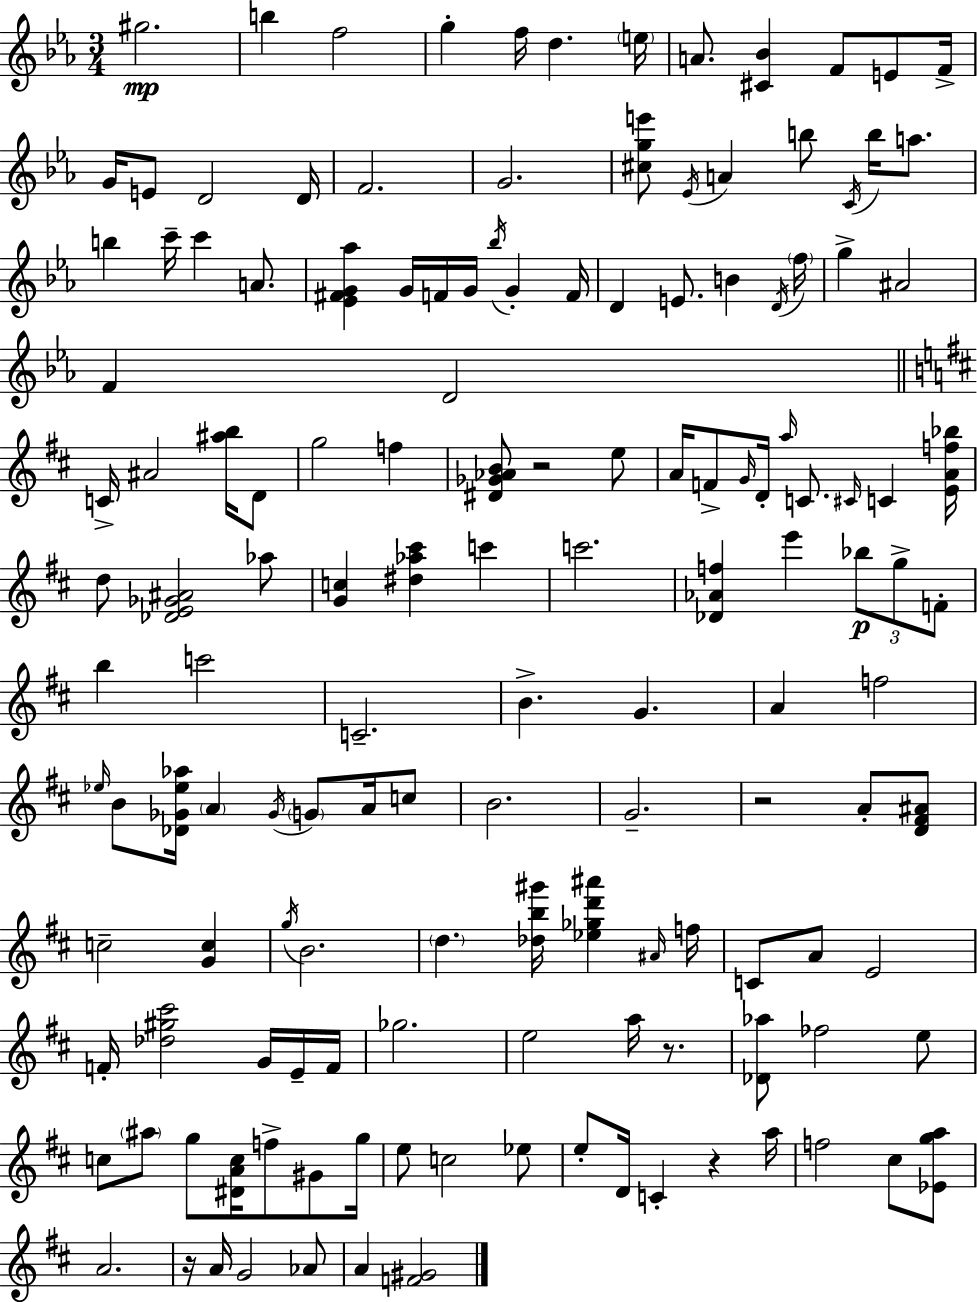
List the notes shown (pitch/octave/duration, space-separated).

G#5/h. B5/q F5/h G5/q F5/s D5/q. E5/s A4/e. [C#4,Bb4]/q F4/e E4/e F4/s G4/s E4/e D4/h D4/s F4/h. G4/h. [C#5,G5,E6]/e {Eb4/s} A4/q B5/e {C4/s} B5/s A5/e. B5/q C6/s C6/q A4/e. [Eb4,F#4,G4,Ab5]/q G4/s F4/s G4/s {Bb5/s} G4/q F4/s D4/q E4/e. B4/q {D4/s} F5/s G5/q A#4/h F4/q D4/h C4/s A#4/h [A#5,B5]/s D4/e G5/h F5/q [D#4,Gb4,Ab4,B4]/e R/h E5/e A4/s F4/e {G4/s} D4/s {A5/s} C4/e. {C#4/s} C4/q [E4,A4,F5,Bb5]/s D5/e [Db4,E4,Gb4,A#4]/h Ab5/e [G4,C5]/q [D#5,Ab5,C#6]/q C6/q C6/h. [Db4,Ab4,F5]/q E6/q 3(Bb5/e G5/e F4/e) B5/q C6/h C4/h. B4/q. G4/q. A4/q F5/h {Eb5/s} B4/e [Db4,Gb4,Eb5,Ab5]/s A4/q {Gb4/s} G4/e A4/s C5/e B4/h. G4/h. R/h A4/e [D4,F#4,A#4]/e C5/h [G4,C5]/q {G5/s} B4/h. D5/q. [Db5,B5,G#6]/s [Eb5,Gb5,D6,A#6]/q {A#4/s} F5/s C4/e A4/e E4/h F4/s [Db5,G#5,C#6]/h G4/s E4/s F4/s Gb5/h. E5/h A5/s R/e. [Db4,Ab5]/e Fb5/h E5/e C5/e A#5/e G5/e [D#4,A4,C5]/s F5/e G#4/e G5/s E5/e C5/h Eb5/e E5/e D4/s C4/q R/q A5/s F5/h C#5/e [Eb4,G5,A5]/e A4/h. R/s A4/s G4/h Ab4/e A4/q [F4,G#4]/h